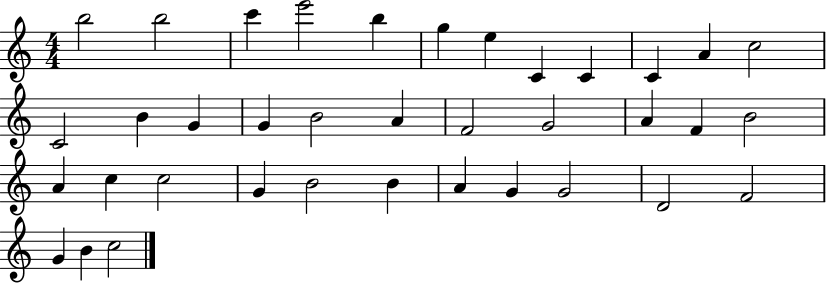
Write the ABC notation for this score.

X:1
T:
M:4/4
L:1/8
K:C
b4 b4 | c'2 e'4 b2 | g2 e2 C2 C2 | C2 A2 c4 |
C4 B2 G2 | G2 B4 A2 | F4 G4 | A2 F2 B4 |
A2 c2 c4 | G2 B4 B2 | A2 G2 G4 | D4 F4 |
G2 B2 c4 |]